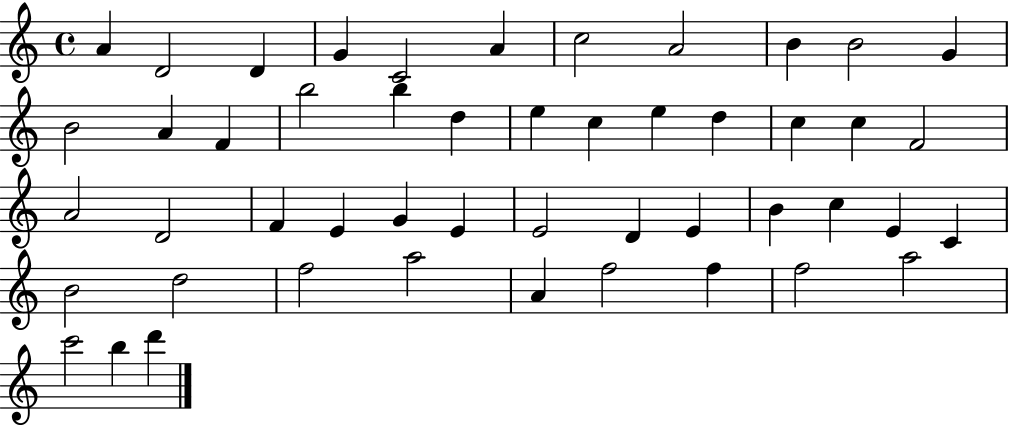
{
  \clef treble
  \time 4/4
  \defaultTimeSignature
  \key c \major
  a'4 d'2 d'4 | g'4 c'2 a'4 | c''2 a'2 | b'4 b'2 g'4 | \break b'2 a'4 f'4 | b''2 b''4 d''4 | e''4 c''4 e''4 d''4 | c''4 c''4 f'2 | \break a'2 d'2 | f'4 e'4 g'4 e'4 | e'2 d'4 e'4 | b'4 c''4 e'4 c'4 | \break b'2 d''2 | f''2 a''2 | a'4 f''2 f''4 | f''2 a''2 | \break c'''2 b''4 d'''4 | \bar "|."
}